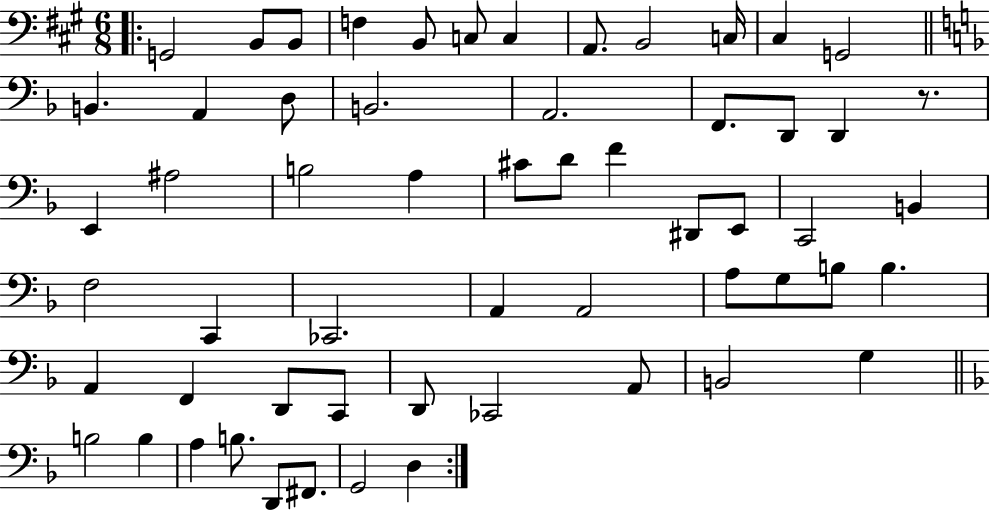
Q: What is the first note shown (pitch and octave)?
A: G2